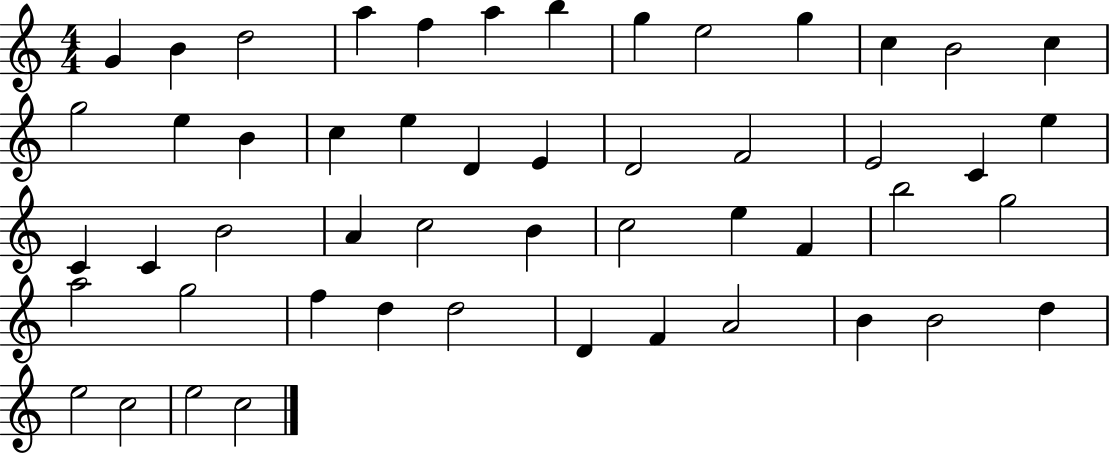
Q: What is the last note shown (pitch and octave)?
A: C5